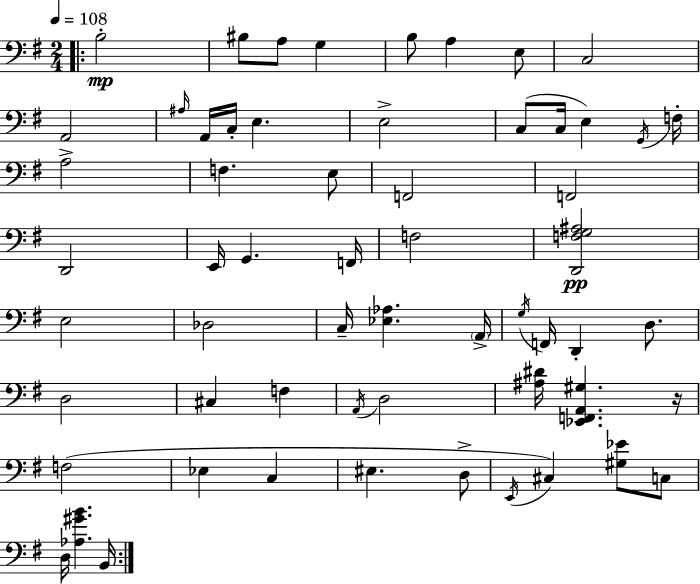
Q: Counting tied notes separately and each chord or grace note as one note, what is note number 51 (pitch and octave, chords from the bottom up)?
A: D3